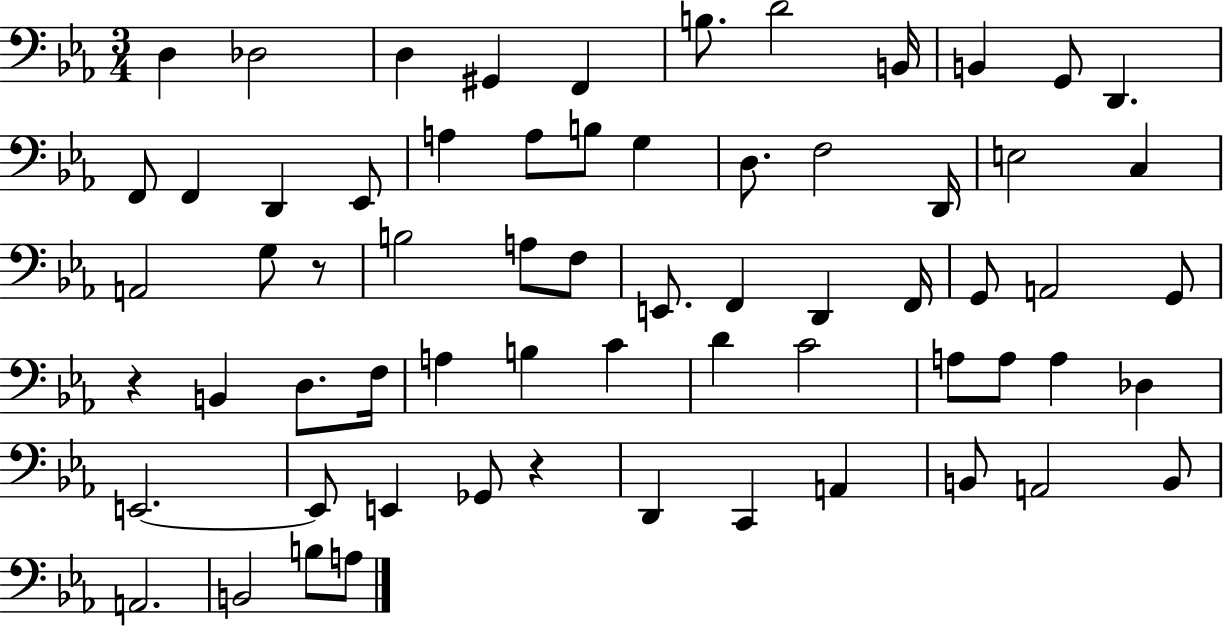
X:1
T:
M:3/4
L:1/8
K:Eb clef=bass
D,2 _D,4 | D,2 ^G,,2 F,,2 | =B,3/2 D4 =B,,/2 | =B,,2 G,, D,,3 |
F,, F,,2 D,,2 E,, | =A,2 =A, =B, G,2 | D,3/2 F,4 D,,/2 | =E,4 C,2 |
=A,,4 G, z | =B,4 =A, F, | =E,,3/2 F,,2 D,,2 F,,/2 | G,, =A,,4 G,, |
z2 =B,,2 D,3/2 F,/2 | =A,2 =B,2 C2 | D2 C4 | =A, =A, =A,2 _D,2 |
=E,,6- | =E,, =E,,2 _G,, z2 | D,,2 C,,2 =A,,2 | =B,, =A,,4 =B,, |
=A,,6 | =B,,4 =B, =A, |]